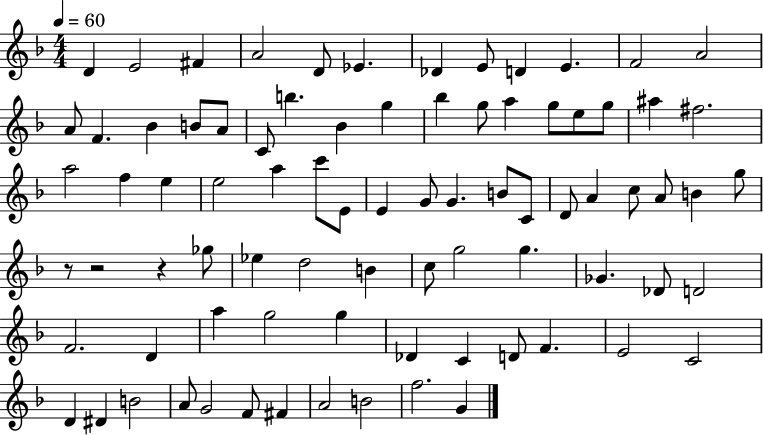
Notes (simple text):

D4/q E4/h F#4/q A4/h D4/e Eb4/q. Db4/q E4/e D4/q E4/q. F4/h A4/h A4/e F4/q. Bb4/q B4/e A4/e C4/e B5/q. Bb4/q G5/q Bb5/q G5/e A5/q G5/e E5/e G5/e A#5/q F#5/h. A5/h F5/q E5/q E5/h A5/q C6/e E4/e E4/q G4/e G4/q. B4/e C4/e D4/e A4/q C5/e A4/e B4/q G5/e R/e R/h R/q Gb5/e Eb5/q D5/h B4/q C5/e G5/h G5/q. Gb4/q. Db4/e D4/h F4/h. D4/q A5/q G5/h G5/q Db4/q C4/q D4/e F4/q. E4/h C4/h D4/q D#4/q B4/h A4/e G4/h F4/e F#4/q A4/h B4/h F5/h. G4/q